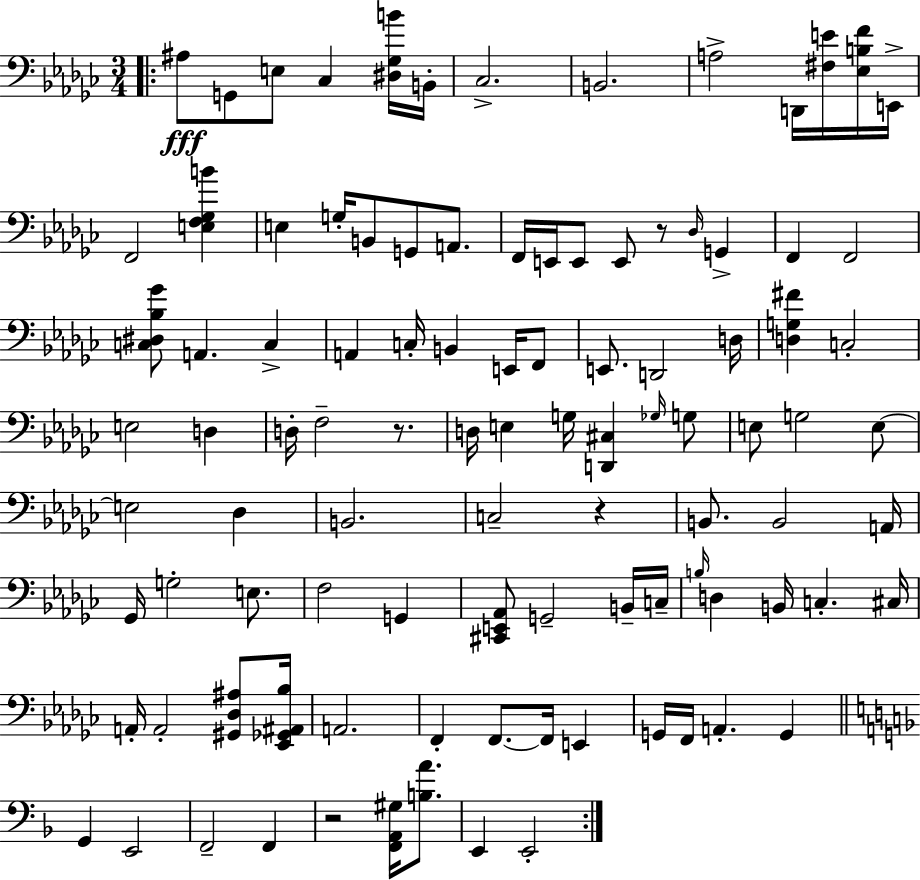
X:1
T:
M:3/4
L:1/8
K:Ebm clef=bass
|: !fff!^A, =G,, =E, C,2 [^D,_G,=B]/2 .=B,,/2 | !accent!C,6 | =B,,6 | !accent!=A,4 =D,,/2 [^F,=E]/2 [_E,=B,=F]/2 !accent!=E,,/2 |
F,,4 [=E,F,G,=B]2 | =E,2 .=G,/2 =B,, =G,, =A,,3/2 | F,,/2 =E,,/2 =E,, =E,, z {D,/2} !accent!=G,,2 | F,,2 F,,4 |
[=C,^D,B,G] =A,,3 !accent!=C,2 | =A,,2 .=C,/2 =B,,2 =E,,/2 F,, | =E,,3/2 =D,,4 =D,/2 | [=D,=G,^F]2 .=C,4 |
=E,4 =D,2 | .=D,/2 !tenuto!F,4 z3/2 | =D,/2 =E,2 =G,/2 [=D,,^C,]2 {_G,/2} =G, | =E, =G,4 =E,- |
=E,4 D,2 | =B,,6 | !tenuto!=C,4 z2 | =B,,3/2 =B,,4 =A,,/2 |
G,,/2 .=G,4 =E,3/2 | F,4 =G,,2 | [^C,,=E,,A,,] !tenuto!=G,,4 !tenuto!=B,,/2 !tenuto!=C,/2 | {=B,/2} =D,2 =B,,/2 .=C,3 ^C,/2 |
.=A,,/2 .=A,,4 [^G,,D,^A,] [E,,_G,,^A,,B,]/2 | =A,,6 | .F,,2 F,,3/2- F,,/2 =E,,2 | =G,,/2 F,,/2 .=A,,3 =G,,2 ||
K:Dm clef=bass
G,,2 E,,4 | !tenuto!F,,4 F,,2 | z4 [F,,A,,^G,]/2 [=B,A]3/2 | E,,2 .E,,4 :|